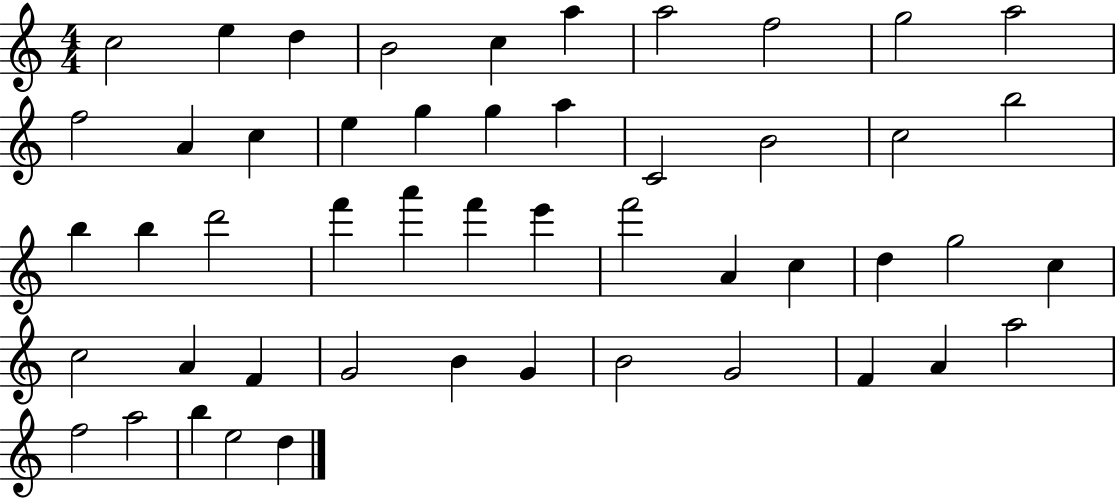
C5/h E5/q D5/q B4/h C5/q A5/q A5/h F5/h G5/h A5/h F5/h A4/q C5/q E5/q G5/q G5/q A5/q C4/h B4/h C5/h B5/h B5/q B5/q D6/h F6/q A6/q F6/q E6/q F6/h A4/q C5/q D5/q G5/h C5/q C5/h A4/q F4/q G4/h B4/q G4/q B4/h G4/h F4/q A4/q A5/h F5/h A5/h B5/q E5/h D5/q